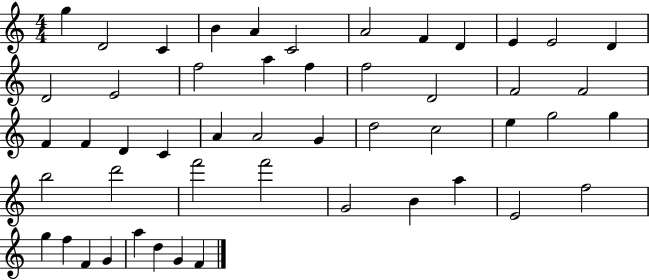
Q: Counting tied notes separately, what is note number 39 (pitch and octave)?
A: B4